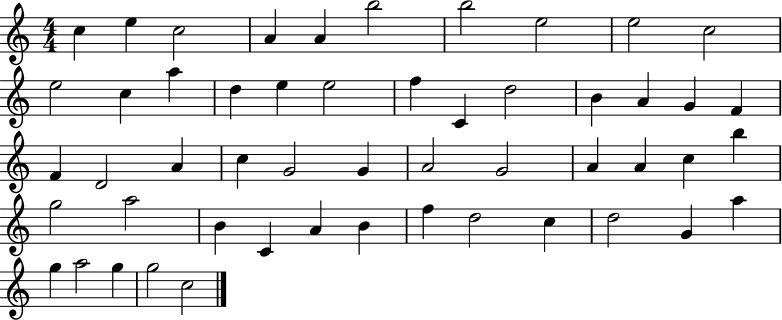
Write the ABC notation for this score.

X:1
T:
M:4/4
L:1/8
K:C
c2 e2 c4 | A2 A2 b4 | b4 e4 | e4 c4 |
e4 c2 a2 | d2 e2 e4 | f2 C2 d4 | B2 A2 G2 F2 |
F2 D4 A2 | c2 G4 G2 | A4 G4 | A2 A2 c2 b2 |
g4 a4 | B2 C2 A2 B2 | f2 d4 c2 | d4 G2 a2 |
g2 a4 g2 | g4 c4 |]